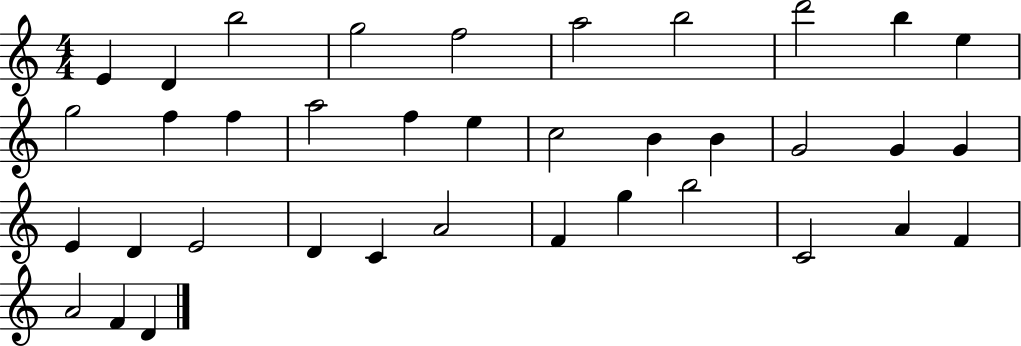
{
  \clef treble
  \numericTimeSignature
  \time 4/4
  \key c \major
  e'4 d'4 b''2 | g''2 f''2 | a''2 b''2 | d'''2 b''4 e''4 | \break g''2 f''4 f''4 | a''2 f''4 e''4 | c''2 b'4 b'4 | g'2 g'4 g'4 | \break e'4 d'4 e'2 | d'4 c'4 a'2 | f'4 g''4 b''2 | c'2 a'4 f'4 | \break a'2 f'4 d'4 | \bar "|."
}